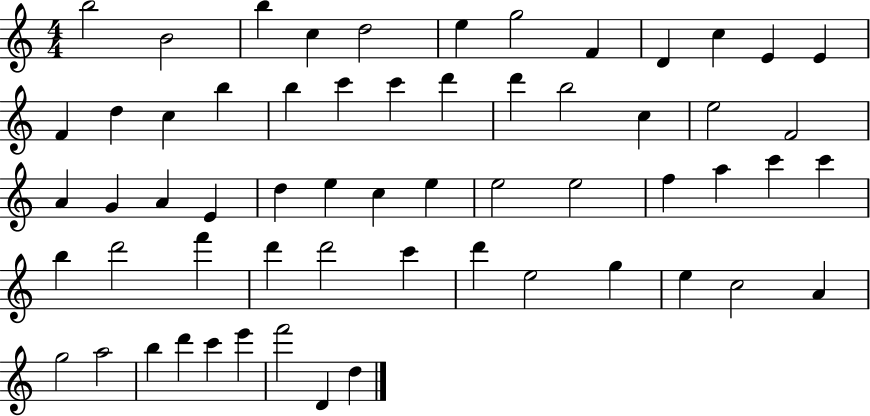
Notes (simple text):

B5/h B4/h B5/q C5/q D5/h E5/q G5/h F4/q D4/q C5/q E4/q E4/q F4/q D5/q C5/q B5/q B5/q C6/q C6/q D6/q D6/q B5/h C5/q E5/h F4/h A4/q G4/q A4/q E4/q D5/q E5/q C5/q E5/q E5/h E5/h F5/q A5/q C6/q C6/q B5/q D6/h F6/q D6/q D6/h C6/q D6/q E5/h G5/q E5/q C5/h A4/q G5/h A5/h B5/q D6/q C6/q E6/q F6/h D4/q D5/q